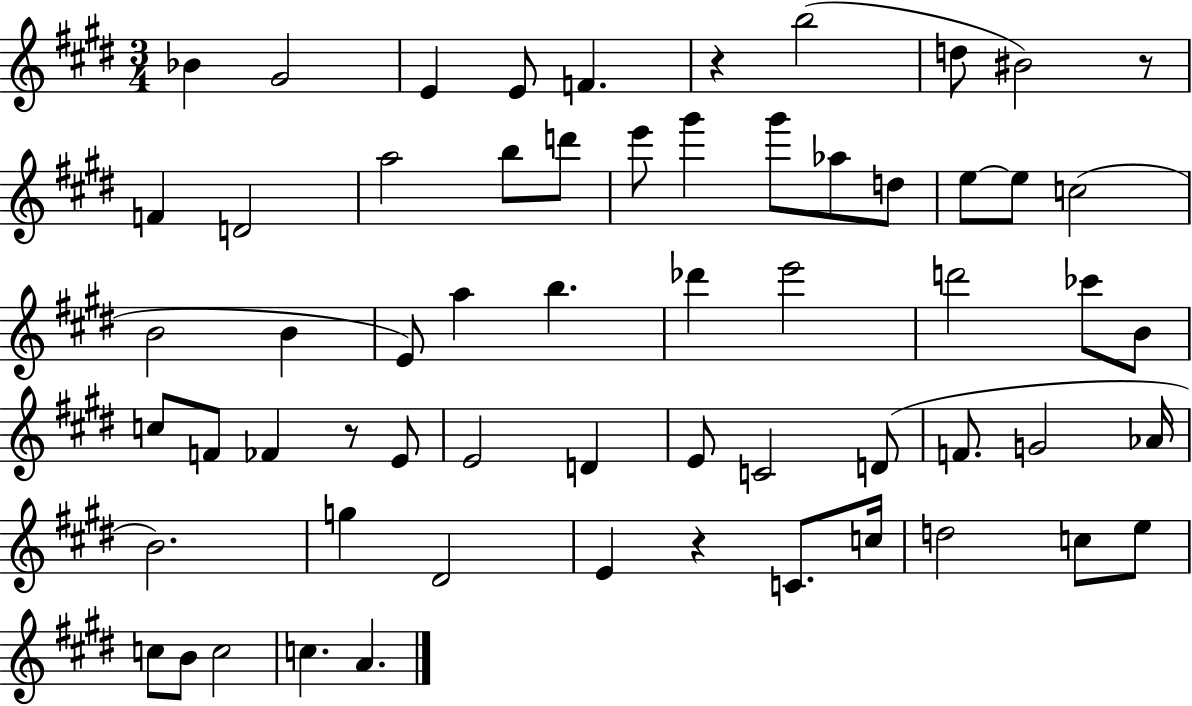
X:1
T:
M:3/4
L:1/8
K:E
_B2 G4 | E2 E =F3 | z2 (b4 | =d ^B4) z |
=F2 =D4 | a4 b =d' | e' g'2 g' _a =d | e- e (=c4 |
B4 B2 | E) a2 b3 | _d'2 e'4 | =d'4 _c' B |
=c =F _F2 z E | E4 =D2 | E =C4 (=D | =F3/2 =G4 _A/2 |
B6) | =g2 D4 | E2 z2 =C3/2 =c/2 | =d4 =c e |
=c B =c4 | =c3 A3 |]